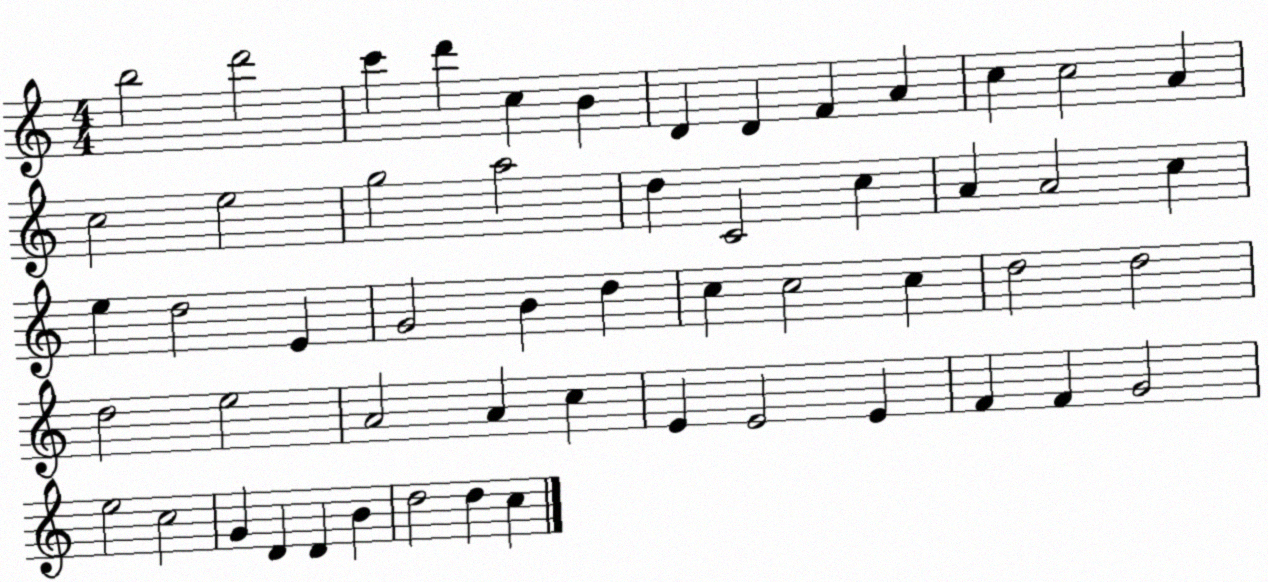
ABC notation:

X:1
T:
M:4/4
L:1/8
K:C
b4 d'4 | c'2 d'2 c2 B2 | D2 D2 F2 A2 | c2 c4 A2 |
c4 e4 | g4 a4 | d2 C4 c2 | A2 A4 c2 |
e2 d4 E2 | G4 B2 d2 | c2 c4 c2 | d4 d4 |
d4 e4 | A4 A2 c2 | E2 E4 E2 | F2 F2 G4 |
e4 c4 | G2 D2 D2 B2 | d4 d2 c2 |]